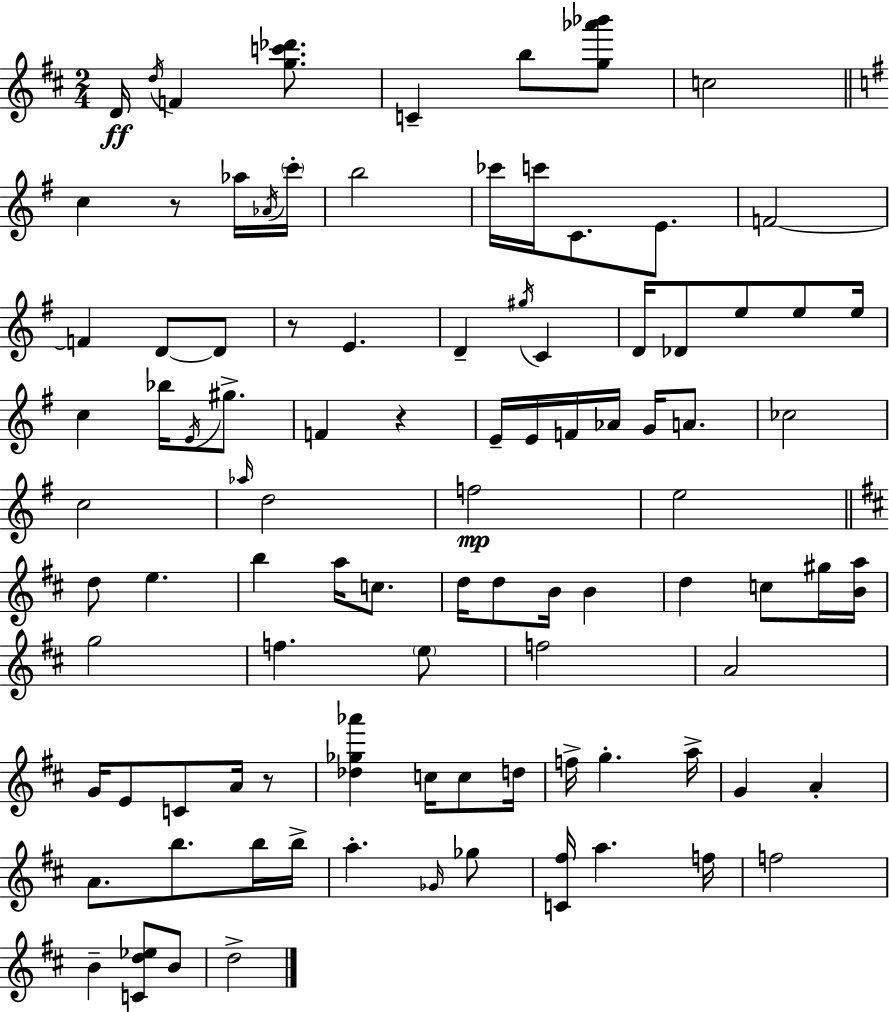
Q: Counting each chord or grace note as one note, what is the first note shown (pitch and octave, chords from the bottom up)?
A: D4